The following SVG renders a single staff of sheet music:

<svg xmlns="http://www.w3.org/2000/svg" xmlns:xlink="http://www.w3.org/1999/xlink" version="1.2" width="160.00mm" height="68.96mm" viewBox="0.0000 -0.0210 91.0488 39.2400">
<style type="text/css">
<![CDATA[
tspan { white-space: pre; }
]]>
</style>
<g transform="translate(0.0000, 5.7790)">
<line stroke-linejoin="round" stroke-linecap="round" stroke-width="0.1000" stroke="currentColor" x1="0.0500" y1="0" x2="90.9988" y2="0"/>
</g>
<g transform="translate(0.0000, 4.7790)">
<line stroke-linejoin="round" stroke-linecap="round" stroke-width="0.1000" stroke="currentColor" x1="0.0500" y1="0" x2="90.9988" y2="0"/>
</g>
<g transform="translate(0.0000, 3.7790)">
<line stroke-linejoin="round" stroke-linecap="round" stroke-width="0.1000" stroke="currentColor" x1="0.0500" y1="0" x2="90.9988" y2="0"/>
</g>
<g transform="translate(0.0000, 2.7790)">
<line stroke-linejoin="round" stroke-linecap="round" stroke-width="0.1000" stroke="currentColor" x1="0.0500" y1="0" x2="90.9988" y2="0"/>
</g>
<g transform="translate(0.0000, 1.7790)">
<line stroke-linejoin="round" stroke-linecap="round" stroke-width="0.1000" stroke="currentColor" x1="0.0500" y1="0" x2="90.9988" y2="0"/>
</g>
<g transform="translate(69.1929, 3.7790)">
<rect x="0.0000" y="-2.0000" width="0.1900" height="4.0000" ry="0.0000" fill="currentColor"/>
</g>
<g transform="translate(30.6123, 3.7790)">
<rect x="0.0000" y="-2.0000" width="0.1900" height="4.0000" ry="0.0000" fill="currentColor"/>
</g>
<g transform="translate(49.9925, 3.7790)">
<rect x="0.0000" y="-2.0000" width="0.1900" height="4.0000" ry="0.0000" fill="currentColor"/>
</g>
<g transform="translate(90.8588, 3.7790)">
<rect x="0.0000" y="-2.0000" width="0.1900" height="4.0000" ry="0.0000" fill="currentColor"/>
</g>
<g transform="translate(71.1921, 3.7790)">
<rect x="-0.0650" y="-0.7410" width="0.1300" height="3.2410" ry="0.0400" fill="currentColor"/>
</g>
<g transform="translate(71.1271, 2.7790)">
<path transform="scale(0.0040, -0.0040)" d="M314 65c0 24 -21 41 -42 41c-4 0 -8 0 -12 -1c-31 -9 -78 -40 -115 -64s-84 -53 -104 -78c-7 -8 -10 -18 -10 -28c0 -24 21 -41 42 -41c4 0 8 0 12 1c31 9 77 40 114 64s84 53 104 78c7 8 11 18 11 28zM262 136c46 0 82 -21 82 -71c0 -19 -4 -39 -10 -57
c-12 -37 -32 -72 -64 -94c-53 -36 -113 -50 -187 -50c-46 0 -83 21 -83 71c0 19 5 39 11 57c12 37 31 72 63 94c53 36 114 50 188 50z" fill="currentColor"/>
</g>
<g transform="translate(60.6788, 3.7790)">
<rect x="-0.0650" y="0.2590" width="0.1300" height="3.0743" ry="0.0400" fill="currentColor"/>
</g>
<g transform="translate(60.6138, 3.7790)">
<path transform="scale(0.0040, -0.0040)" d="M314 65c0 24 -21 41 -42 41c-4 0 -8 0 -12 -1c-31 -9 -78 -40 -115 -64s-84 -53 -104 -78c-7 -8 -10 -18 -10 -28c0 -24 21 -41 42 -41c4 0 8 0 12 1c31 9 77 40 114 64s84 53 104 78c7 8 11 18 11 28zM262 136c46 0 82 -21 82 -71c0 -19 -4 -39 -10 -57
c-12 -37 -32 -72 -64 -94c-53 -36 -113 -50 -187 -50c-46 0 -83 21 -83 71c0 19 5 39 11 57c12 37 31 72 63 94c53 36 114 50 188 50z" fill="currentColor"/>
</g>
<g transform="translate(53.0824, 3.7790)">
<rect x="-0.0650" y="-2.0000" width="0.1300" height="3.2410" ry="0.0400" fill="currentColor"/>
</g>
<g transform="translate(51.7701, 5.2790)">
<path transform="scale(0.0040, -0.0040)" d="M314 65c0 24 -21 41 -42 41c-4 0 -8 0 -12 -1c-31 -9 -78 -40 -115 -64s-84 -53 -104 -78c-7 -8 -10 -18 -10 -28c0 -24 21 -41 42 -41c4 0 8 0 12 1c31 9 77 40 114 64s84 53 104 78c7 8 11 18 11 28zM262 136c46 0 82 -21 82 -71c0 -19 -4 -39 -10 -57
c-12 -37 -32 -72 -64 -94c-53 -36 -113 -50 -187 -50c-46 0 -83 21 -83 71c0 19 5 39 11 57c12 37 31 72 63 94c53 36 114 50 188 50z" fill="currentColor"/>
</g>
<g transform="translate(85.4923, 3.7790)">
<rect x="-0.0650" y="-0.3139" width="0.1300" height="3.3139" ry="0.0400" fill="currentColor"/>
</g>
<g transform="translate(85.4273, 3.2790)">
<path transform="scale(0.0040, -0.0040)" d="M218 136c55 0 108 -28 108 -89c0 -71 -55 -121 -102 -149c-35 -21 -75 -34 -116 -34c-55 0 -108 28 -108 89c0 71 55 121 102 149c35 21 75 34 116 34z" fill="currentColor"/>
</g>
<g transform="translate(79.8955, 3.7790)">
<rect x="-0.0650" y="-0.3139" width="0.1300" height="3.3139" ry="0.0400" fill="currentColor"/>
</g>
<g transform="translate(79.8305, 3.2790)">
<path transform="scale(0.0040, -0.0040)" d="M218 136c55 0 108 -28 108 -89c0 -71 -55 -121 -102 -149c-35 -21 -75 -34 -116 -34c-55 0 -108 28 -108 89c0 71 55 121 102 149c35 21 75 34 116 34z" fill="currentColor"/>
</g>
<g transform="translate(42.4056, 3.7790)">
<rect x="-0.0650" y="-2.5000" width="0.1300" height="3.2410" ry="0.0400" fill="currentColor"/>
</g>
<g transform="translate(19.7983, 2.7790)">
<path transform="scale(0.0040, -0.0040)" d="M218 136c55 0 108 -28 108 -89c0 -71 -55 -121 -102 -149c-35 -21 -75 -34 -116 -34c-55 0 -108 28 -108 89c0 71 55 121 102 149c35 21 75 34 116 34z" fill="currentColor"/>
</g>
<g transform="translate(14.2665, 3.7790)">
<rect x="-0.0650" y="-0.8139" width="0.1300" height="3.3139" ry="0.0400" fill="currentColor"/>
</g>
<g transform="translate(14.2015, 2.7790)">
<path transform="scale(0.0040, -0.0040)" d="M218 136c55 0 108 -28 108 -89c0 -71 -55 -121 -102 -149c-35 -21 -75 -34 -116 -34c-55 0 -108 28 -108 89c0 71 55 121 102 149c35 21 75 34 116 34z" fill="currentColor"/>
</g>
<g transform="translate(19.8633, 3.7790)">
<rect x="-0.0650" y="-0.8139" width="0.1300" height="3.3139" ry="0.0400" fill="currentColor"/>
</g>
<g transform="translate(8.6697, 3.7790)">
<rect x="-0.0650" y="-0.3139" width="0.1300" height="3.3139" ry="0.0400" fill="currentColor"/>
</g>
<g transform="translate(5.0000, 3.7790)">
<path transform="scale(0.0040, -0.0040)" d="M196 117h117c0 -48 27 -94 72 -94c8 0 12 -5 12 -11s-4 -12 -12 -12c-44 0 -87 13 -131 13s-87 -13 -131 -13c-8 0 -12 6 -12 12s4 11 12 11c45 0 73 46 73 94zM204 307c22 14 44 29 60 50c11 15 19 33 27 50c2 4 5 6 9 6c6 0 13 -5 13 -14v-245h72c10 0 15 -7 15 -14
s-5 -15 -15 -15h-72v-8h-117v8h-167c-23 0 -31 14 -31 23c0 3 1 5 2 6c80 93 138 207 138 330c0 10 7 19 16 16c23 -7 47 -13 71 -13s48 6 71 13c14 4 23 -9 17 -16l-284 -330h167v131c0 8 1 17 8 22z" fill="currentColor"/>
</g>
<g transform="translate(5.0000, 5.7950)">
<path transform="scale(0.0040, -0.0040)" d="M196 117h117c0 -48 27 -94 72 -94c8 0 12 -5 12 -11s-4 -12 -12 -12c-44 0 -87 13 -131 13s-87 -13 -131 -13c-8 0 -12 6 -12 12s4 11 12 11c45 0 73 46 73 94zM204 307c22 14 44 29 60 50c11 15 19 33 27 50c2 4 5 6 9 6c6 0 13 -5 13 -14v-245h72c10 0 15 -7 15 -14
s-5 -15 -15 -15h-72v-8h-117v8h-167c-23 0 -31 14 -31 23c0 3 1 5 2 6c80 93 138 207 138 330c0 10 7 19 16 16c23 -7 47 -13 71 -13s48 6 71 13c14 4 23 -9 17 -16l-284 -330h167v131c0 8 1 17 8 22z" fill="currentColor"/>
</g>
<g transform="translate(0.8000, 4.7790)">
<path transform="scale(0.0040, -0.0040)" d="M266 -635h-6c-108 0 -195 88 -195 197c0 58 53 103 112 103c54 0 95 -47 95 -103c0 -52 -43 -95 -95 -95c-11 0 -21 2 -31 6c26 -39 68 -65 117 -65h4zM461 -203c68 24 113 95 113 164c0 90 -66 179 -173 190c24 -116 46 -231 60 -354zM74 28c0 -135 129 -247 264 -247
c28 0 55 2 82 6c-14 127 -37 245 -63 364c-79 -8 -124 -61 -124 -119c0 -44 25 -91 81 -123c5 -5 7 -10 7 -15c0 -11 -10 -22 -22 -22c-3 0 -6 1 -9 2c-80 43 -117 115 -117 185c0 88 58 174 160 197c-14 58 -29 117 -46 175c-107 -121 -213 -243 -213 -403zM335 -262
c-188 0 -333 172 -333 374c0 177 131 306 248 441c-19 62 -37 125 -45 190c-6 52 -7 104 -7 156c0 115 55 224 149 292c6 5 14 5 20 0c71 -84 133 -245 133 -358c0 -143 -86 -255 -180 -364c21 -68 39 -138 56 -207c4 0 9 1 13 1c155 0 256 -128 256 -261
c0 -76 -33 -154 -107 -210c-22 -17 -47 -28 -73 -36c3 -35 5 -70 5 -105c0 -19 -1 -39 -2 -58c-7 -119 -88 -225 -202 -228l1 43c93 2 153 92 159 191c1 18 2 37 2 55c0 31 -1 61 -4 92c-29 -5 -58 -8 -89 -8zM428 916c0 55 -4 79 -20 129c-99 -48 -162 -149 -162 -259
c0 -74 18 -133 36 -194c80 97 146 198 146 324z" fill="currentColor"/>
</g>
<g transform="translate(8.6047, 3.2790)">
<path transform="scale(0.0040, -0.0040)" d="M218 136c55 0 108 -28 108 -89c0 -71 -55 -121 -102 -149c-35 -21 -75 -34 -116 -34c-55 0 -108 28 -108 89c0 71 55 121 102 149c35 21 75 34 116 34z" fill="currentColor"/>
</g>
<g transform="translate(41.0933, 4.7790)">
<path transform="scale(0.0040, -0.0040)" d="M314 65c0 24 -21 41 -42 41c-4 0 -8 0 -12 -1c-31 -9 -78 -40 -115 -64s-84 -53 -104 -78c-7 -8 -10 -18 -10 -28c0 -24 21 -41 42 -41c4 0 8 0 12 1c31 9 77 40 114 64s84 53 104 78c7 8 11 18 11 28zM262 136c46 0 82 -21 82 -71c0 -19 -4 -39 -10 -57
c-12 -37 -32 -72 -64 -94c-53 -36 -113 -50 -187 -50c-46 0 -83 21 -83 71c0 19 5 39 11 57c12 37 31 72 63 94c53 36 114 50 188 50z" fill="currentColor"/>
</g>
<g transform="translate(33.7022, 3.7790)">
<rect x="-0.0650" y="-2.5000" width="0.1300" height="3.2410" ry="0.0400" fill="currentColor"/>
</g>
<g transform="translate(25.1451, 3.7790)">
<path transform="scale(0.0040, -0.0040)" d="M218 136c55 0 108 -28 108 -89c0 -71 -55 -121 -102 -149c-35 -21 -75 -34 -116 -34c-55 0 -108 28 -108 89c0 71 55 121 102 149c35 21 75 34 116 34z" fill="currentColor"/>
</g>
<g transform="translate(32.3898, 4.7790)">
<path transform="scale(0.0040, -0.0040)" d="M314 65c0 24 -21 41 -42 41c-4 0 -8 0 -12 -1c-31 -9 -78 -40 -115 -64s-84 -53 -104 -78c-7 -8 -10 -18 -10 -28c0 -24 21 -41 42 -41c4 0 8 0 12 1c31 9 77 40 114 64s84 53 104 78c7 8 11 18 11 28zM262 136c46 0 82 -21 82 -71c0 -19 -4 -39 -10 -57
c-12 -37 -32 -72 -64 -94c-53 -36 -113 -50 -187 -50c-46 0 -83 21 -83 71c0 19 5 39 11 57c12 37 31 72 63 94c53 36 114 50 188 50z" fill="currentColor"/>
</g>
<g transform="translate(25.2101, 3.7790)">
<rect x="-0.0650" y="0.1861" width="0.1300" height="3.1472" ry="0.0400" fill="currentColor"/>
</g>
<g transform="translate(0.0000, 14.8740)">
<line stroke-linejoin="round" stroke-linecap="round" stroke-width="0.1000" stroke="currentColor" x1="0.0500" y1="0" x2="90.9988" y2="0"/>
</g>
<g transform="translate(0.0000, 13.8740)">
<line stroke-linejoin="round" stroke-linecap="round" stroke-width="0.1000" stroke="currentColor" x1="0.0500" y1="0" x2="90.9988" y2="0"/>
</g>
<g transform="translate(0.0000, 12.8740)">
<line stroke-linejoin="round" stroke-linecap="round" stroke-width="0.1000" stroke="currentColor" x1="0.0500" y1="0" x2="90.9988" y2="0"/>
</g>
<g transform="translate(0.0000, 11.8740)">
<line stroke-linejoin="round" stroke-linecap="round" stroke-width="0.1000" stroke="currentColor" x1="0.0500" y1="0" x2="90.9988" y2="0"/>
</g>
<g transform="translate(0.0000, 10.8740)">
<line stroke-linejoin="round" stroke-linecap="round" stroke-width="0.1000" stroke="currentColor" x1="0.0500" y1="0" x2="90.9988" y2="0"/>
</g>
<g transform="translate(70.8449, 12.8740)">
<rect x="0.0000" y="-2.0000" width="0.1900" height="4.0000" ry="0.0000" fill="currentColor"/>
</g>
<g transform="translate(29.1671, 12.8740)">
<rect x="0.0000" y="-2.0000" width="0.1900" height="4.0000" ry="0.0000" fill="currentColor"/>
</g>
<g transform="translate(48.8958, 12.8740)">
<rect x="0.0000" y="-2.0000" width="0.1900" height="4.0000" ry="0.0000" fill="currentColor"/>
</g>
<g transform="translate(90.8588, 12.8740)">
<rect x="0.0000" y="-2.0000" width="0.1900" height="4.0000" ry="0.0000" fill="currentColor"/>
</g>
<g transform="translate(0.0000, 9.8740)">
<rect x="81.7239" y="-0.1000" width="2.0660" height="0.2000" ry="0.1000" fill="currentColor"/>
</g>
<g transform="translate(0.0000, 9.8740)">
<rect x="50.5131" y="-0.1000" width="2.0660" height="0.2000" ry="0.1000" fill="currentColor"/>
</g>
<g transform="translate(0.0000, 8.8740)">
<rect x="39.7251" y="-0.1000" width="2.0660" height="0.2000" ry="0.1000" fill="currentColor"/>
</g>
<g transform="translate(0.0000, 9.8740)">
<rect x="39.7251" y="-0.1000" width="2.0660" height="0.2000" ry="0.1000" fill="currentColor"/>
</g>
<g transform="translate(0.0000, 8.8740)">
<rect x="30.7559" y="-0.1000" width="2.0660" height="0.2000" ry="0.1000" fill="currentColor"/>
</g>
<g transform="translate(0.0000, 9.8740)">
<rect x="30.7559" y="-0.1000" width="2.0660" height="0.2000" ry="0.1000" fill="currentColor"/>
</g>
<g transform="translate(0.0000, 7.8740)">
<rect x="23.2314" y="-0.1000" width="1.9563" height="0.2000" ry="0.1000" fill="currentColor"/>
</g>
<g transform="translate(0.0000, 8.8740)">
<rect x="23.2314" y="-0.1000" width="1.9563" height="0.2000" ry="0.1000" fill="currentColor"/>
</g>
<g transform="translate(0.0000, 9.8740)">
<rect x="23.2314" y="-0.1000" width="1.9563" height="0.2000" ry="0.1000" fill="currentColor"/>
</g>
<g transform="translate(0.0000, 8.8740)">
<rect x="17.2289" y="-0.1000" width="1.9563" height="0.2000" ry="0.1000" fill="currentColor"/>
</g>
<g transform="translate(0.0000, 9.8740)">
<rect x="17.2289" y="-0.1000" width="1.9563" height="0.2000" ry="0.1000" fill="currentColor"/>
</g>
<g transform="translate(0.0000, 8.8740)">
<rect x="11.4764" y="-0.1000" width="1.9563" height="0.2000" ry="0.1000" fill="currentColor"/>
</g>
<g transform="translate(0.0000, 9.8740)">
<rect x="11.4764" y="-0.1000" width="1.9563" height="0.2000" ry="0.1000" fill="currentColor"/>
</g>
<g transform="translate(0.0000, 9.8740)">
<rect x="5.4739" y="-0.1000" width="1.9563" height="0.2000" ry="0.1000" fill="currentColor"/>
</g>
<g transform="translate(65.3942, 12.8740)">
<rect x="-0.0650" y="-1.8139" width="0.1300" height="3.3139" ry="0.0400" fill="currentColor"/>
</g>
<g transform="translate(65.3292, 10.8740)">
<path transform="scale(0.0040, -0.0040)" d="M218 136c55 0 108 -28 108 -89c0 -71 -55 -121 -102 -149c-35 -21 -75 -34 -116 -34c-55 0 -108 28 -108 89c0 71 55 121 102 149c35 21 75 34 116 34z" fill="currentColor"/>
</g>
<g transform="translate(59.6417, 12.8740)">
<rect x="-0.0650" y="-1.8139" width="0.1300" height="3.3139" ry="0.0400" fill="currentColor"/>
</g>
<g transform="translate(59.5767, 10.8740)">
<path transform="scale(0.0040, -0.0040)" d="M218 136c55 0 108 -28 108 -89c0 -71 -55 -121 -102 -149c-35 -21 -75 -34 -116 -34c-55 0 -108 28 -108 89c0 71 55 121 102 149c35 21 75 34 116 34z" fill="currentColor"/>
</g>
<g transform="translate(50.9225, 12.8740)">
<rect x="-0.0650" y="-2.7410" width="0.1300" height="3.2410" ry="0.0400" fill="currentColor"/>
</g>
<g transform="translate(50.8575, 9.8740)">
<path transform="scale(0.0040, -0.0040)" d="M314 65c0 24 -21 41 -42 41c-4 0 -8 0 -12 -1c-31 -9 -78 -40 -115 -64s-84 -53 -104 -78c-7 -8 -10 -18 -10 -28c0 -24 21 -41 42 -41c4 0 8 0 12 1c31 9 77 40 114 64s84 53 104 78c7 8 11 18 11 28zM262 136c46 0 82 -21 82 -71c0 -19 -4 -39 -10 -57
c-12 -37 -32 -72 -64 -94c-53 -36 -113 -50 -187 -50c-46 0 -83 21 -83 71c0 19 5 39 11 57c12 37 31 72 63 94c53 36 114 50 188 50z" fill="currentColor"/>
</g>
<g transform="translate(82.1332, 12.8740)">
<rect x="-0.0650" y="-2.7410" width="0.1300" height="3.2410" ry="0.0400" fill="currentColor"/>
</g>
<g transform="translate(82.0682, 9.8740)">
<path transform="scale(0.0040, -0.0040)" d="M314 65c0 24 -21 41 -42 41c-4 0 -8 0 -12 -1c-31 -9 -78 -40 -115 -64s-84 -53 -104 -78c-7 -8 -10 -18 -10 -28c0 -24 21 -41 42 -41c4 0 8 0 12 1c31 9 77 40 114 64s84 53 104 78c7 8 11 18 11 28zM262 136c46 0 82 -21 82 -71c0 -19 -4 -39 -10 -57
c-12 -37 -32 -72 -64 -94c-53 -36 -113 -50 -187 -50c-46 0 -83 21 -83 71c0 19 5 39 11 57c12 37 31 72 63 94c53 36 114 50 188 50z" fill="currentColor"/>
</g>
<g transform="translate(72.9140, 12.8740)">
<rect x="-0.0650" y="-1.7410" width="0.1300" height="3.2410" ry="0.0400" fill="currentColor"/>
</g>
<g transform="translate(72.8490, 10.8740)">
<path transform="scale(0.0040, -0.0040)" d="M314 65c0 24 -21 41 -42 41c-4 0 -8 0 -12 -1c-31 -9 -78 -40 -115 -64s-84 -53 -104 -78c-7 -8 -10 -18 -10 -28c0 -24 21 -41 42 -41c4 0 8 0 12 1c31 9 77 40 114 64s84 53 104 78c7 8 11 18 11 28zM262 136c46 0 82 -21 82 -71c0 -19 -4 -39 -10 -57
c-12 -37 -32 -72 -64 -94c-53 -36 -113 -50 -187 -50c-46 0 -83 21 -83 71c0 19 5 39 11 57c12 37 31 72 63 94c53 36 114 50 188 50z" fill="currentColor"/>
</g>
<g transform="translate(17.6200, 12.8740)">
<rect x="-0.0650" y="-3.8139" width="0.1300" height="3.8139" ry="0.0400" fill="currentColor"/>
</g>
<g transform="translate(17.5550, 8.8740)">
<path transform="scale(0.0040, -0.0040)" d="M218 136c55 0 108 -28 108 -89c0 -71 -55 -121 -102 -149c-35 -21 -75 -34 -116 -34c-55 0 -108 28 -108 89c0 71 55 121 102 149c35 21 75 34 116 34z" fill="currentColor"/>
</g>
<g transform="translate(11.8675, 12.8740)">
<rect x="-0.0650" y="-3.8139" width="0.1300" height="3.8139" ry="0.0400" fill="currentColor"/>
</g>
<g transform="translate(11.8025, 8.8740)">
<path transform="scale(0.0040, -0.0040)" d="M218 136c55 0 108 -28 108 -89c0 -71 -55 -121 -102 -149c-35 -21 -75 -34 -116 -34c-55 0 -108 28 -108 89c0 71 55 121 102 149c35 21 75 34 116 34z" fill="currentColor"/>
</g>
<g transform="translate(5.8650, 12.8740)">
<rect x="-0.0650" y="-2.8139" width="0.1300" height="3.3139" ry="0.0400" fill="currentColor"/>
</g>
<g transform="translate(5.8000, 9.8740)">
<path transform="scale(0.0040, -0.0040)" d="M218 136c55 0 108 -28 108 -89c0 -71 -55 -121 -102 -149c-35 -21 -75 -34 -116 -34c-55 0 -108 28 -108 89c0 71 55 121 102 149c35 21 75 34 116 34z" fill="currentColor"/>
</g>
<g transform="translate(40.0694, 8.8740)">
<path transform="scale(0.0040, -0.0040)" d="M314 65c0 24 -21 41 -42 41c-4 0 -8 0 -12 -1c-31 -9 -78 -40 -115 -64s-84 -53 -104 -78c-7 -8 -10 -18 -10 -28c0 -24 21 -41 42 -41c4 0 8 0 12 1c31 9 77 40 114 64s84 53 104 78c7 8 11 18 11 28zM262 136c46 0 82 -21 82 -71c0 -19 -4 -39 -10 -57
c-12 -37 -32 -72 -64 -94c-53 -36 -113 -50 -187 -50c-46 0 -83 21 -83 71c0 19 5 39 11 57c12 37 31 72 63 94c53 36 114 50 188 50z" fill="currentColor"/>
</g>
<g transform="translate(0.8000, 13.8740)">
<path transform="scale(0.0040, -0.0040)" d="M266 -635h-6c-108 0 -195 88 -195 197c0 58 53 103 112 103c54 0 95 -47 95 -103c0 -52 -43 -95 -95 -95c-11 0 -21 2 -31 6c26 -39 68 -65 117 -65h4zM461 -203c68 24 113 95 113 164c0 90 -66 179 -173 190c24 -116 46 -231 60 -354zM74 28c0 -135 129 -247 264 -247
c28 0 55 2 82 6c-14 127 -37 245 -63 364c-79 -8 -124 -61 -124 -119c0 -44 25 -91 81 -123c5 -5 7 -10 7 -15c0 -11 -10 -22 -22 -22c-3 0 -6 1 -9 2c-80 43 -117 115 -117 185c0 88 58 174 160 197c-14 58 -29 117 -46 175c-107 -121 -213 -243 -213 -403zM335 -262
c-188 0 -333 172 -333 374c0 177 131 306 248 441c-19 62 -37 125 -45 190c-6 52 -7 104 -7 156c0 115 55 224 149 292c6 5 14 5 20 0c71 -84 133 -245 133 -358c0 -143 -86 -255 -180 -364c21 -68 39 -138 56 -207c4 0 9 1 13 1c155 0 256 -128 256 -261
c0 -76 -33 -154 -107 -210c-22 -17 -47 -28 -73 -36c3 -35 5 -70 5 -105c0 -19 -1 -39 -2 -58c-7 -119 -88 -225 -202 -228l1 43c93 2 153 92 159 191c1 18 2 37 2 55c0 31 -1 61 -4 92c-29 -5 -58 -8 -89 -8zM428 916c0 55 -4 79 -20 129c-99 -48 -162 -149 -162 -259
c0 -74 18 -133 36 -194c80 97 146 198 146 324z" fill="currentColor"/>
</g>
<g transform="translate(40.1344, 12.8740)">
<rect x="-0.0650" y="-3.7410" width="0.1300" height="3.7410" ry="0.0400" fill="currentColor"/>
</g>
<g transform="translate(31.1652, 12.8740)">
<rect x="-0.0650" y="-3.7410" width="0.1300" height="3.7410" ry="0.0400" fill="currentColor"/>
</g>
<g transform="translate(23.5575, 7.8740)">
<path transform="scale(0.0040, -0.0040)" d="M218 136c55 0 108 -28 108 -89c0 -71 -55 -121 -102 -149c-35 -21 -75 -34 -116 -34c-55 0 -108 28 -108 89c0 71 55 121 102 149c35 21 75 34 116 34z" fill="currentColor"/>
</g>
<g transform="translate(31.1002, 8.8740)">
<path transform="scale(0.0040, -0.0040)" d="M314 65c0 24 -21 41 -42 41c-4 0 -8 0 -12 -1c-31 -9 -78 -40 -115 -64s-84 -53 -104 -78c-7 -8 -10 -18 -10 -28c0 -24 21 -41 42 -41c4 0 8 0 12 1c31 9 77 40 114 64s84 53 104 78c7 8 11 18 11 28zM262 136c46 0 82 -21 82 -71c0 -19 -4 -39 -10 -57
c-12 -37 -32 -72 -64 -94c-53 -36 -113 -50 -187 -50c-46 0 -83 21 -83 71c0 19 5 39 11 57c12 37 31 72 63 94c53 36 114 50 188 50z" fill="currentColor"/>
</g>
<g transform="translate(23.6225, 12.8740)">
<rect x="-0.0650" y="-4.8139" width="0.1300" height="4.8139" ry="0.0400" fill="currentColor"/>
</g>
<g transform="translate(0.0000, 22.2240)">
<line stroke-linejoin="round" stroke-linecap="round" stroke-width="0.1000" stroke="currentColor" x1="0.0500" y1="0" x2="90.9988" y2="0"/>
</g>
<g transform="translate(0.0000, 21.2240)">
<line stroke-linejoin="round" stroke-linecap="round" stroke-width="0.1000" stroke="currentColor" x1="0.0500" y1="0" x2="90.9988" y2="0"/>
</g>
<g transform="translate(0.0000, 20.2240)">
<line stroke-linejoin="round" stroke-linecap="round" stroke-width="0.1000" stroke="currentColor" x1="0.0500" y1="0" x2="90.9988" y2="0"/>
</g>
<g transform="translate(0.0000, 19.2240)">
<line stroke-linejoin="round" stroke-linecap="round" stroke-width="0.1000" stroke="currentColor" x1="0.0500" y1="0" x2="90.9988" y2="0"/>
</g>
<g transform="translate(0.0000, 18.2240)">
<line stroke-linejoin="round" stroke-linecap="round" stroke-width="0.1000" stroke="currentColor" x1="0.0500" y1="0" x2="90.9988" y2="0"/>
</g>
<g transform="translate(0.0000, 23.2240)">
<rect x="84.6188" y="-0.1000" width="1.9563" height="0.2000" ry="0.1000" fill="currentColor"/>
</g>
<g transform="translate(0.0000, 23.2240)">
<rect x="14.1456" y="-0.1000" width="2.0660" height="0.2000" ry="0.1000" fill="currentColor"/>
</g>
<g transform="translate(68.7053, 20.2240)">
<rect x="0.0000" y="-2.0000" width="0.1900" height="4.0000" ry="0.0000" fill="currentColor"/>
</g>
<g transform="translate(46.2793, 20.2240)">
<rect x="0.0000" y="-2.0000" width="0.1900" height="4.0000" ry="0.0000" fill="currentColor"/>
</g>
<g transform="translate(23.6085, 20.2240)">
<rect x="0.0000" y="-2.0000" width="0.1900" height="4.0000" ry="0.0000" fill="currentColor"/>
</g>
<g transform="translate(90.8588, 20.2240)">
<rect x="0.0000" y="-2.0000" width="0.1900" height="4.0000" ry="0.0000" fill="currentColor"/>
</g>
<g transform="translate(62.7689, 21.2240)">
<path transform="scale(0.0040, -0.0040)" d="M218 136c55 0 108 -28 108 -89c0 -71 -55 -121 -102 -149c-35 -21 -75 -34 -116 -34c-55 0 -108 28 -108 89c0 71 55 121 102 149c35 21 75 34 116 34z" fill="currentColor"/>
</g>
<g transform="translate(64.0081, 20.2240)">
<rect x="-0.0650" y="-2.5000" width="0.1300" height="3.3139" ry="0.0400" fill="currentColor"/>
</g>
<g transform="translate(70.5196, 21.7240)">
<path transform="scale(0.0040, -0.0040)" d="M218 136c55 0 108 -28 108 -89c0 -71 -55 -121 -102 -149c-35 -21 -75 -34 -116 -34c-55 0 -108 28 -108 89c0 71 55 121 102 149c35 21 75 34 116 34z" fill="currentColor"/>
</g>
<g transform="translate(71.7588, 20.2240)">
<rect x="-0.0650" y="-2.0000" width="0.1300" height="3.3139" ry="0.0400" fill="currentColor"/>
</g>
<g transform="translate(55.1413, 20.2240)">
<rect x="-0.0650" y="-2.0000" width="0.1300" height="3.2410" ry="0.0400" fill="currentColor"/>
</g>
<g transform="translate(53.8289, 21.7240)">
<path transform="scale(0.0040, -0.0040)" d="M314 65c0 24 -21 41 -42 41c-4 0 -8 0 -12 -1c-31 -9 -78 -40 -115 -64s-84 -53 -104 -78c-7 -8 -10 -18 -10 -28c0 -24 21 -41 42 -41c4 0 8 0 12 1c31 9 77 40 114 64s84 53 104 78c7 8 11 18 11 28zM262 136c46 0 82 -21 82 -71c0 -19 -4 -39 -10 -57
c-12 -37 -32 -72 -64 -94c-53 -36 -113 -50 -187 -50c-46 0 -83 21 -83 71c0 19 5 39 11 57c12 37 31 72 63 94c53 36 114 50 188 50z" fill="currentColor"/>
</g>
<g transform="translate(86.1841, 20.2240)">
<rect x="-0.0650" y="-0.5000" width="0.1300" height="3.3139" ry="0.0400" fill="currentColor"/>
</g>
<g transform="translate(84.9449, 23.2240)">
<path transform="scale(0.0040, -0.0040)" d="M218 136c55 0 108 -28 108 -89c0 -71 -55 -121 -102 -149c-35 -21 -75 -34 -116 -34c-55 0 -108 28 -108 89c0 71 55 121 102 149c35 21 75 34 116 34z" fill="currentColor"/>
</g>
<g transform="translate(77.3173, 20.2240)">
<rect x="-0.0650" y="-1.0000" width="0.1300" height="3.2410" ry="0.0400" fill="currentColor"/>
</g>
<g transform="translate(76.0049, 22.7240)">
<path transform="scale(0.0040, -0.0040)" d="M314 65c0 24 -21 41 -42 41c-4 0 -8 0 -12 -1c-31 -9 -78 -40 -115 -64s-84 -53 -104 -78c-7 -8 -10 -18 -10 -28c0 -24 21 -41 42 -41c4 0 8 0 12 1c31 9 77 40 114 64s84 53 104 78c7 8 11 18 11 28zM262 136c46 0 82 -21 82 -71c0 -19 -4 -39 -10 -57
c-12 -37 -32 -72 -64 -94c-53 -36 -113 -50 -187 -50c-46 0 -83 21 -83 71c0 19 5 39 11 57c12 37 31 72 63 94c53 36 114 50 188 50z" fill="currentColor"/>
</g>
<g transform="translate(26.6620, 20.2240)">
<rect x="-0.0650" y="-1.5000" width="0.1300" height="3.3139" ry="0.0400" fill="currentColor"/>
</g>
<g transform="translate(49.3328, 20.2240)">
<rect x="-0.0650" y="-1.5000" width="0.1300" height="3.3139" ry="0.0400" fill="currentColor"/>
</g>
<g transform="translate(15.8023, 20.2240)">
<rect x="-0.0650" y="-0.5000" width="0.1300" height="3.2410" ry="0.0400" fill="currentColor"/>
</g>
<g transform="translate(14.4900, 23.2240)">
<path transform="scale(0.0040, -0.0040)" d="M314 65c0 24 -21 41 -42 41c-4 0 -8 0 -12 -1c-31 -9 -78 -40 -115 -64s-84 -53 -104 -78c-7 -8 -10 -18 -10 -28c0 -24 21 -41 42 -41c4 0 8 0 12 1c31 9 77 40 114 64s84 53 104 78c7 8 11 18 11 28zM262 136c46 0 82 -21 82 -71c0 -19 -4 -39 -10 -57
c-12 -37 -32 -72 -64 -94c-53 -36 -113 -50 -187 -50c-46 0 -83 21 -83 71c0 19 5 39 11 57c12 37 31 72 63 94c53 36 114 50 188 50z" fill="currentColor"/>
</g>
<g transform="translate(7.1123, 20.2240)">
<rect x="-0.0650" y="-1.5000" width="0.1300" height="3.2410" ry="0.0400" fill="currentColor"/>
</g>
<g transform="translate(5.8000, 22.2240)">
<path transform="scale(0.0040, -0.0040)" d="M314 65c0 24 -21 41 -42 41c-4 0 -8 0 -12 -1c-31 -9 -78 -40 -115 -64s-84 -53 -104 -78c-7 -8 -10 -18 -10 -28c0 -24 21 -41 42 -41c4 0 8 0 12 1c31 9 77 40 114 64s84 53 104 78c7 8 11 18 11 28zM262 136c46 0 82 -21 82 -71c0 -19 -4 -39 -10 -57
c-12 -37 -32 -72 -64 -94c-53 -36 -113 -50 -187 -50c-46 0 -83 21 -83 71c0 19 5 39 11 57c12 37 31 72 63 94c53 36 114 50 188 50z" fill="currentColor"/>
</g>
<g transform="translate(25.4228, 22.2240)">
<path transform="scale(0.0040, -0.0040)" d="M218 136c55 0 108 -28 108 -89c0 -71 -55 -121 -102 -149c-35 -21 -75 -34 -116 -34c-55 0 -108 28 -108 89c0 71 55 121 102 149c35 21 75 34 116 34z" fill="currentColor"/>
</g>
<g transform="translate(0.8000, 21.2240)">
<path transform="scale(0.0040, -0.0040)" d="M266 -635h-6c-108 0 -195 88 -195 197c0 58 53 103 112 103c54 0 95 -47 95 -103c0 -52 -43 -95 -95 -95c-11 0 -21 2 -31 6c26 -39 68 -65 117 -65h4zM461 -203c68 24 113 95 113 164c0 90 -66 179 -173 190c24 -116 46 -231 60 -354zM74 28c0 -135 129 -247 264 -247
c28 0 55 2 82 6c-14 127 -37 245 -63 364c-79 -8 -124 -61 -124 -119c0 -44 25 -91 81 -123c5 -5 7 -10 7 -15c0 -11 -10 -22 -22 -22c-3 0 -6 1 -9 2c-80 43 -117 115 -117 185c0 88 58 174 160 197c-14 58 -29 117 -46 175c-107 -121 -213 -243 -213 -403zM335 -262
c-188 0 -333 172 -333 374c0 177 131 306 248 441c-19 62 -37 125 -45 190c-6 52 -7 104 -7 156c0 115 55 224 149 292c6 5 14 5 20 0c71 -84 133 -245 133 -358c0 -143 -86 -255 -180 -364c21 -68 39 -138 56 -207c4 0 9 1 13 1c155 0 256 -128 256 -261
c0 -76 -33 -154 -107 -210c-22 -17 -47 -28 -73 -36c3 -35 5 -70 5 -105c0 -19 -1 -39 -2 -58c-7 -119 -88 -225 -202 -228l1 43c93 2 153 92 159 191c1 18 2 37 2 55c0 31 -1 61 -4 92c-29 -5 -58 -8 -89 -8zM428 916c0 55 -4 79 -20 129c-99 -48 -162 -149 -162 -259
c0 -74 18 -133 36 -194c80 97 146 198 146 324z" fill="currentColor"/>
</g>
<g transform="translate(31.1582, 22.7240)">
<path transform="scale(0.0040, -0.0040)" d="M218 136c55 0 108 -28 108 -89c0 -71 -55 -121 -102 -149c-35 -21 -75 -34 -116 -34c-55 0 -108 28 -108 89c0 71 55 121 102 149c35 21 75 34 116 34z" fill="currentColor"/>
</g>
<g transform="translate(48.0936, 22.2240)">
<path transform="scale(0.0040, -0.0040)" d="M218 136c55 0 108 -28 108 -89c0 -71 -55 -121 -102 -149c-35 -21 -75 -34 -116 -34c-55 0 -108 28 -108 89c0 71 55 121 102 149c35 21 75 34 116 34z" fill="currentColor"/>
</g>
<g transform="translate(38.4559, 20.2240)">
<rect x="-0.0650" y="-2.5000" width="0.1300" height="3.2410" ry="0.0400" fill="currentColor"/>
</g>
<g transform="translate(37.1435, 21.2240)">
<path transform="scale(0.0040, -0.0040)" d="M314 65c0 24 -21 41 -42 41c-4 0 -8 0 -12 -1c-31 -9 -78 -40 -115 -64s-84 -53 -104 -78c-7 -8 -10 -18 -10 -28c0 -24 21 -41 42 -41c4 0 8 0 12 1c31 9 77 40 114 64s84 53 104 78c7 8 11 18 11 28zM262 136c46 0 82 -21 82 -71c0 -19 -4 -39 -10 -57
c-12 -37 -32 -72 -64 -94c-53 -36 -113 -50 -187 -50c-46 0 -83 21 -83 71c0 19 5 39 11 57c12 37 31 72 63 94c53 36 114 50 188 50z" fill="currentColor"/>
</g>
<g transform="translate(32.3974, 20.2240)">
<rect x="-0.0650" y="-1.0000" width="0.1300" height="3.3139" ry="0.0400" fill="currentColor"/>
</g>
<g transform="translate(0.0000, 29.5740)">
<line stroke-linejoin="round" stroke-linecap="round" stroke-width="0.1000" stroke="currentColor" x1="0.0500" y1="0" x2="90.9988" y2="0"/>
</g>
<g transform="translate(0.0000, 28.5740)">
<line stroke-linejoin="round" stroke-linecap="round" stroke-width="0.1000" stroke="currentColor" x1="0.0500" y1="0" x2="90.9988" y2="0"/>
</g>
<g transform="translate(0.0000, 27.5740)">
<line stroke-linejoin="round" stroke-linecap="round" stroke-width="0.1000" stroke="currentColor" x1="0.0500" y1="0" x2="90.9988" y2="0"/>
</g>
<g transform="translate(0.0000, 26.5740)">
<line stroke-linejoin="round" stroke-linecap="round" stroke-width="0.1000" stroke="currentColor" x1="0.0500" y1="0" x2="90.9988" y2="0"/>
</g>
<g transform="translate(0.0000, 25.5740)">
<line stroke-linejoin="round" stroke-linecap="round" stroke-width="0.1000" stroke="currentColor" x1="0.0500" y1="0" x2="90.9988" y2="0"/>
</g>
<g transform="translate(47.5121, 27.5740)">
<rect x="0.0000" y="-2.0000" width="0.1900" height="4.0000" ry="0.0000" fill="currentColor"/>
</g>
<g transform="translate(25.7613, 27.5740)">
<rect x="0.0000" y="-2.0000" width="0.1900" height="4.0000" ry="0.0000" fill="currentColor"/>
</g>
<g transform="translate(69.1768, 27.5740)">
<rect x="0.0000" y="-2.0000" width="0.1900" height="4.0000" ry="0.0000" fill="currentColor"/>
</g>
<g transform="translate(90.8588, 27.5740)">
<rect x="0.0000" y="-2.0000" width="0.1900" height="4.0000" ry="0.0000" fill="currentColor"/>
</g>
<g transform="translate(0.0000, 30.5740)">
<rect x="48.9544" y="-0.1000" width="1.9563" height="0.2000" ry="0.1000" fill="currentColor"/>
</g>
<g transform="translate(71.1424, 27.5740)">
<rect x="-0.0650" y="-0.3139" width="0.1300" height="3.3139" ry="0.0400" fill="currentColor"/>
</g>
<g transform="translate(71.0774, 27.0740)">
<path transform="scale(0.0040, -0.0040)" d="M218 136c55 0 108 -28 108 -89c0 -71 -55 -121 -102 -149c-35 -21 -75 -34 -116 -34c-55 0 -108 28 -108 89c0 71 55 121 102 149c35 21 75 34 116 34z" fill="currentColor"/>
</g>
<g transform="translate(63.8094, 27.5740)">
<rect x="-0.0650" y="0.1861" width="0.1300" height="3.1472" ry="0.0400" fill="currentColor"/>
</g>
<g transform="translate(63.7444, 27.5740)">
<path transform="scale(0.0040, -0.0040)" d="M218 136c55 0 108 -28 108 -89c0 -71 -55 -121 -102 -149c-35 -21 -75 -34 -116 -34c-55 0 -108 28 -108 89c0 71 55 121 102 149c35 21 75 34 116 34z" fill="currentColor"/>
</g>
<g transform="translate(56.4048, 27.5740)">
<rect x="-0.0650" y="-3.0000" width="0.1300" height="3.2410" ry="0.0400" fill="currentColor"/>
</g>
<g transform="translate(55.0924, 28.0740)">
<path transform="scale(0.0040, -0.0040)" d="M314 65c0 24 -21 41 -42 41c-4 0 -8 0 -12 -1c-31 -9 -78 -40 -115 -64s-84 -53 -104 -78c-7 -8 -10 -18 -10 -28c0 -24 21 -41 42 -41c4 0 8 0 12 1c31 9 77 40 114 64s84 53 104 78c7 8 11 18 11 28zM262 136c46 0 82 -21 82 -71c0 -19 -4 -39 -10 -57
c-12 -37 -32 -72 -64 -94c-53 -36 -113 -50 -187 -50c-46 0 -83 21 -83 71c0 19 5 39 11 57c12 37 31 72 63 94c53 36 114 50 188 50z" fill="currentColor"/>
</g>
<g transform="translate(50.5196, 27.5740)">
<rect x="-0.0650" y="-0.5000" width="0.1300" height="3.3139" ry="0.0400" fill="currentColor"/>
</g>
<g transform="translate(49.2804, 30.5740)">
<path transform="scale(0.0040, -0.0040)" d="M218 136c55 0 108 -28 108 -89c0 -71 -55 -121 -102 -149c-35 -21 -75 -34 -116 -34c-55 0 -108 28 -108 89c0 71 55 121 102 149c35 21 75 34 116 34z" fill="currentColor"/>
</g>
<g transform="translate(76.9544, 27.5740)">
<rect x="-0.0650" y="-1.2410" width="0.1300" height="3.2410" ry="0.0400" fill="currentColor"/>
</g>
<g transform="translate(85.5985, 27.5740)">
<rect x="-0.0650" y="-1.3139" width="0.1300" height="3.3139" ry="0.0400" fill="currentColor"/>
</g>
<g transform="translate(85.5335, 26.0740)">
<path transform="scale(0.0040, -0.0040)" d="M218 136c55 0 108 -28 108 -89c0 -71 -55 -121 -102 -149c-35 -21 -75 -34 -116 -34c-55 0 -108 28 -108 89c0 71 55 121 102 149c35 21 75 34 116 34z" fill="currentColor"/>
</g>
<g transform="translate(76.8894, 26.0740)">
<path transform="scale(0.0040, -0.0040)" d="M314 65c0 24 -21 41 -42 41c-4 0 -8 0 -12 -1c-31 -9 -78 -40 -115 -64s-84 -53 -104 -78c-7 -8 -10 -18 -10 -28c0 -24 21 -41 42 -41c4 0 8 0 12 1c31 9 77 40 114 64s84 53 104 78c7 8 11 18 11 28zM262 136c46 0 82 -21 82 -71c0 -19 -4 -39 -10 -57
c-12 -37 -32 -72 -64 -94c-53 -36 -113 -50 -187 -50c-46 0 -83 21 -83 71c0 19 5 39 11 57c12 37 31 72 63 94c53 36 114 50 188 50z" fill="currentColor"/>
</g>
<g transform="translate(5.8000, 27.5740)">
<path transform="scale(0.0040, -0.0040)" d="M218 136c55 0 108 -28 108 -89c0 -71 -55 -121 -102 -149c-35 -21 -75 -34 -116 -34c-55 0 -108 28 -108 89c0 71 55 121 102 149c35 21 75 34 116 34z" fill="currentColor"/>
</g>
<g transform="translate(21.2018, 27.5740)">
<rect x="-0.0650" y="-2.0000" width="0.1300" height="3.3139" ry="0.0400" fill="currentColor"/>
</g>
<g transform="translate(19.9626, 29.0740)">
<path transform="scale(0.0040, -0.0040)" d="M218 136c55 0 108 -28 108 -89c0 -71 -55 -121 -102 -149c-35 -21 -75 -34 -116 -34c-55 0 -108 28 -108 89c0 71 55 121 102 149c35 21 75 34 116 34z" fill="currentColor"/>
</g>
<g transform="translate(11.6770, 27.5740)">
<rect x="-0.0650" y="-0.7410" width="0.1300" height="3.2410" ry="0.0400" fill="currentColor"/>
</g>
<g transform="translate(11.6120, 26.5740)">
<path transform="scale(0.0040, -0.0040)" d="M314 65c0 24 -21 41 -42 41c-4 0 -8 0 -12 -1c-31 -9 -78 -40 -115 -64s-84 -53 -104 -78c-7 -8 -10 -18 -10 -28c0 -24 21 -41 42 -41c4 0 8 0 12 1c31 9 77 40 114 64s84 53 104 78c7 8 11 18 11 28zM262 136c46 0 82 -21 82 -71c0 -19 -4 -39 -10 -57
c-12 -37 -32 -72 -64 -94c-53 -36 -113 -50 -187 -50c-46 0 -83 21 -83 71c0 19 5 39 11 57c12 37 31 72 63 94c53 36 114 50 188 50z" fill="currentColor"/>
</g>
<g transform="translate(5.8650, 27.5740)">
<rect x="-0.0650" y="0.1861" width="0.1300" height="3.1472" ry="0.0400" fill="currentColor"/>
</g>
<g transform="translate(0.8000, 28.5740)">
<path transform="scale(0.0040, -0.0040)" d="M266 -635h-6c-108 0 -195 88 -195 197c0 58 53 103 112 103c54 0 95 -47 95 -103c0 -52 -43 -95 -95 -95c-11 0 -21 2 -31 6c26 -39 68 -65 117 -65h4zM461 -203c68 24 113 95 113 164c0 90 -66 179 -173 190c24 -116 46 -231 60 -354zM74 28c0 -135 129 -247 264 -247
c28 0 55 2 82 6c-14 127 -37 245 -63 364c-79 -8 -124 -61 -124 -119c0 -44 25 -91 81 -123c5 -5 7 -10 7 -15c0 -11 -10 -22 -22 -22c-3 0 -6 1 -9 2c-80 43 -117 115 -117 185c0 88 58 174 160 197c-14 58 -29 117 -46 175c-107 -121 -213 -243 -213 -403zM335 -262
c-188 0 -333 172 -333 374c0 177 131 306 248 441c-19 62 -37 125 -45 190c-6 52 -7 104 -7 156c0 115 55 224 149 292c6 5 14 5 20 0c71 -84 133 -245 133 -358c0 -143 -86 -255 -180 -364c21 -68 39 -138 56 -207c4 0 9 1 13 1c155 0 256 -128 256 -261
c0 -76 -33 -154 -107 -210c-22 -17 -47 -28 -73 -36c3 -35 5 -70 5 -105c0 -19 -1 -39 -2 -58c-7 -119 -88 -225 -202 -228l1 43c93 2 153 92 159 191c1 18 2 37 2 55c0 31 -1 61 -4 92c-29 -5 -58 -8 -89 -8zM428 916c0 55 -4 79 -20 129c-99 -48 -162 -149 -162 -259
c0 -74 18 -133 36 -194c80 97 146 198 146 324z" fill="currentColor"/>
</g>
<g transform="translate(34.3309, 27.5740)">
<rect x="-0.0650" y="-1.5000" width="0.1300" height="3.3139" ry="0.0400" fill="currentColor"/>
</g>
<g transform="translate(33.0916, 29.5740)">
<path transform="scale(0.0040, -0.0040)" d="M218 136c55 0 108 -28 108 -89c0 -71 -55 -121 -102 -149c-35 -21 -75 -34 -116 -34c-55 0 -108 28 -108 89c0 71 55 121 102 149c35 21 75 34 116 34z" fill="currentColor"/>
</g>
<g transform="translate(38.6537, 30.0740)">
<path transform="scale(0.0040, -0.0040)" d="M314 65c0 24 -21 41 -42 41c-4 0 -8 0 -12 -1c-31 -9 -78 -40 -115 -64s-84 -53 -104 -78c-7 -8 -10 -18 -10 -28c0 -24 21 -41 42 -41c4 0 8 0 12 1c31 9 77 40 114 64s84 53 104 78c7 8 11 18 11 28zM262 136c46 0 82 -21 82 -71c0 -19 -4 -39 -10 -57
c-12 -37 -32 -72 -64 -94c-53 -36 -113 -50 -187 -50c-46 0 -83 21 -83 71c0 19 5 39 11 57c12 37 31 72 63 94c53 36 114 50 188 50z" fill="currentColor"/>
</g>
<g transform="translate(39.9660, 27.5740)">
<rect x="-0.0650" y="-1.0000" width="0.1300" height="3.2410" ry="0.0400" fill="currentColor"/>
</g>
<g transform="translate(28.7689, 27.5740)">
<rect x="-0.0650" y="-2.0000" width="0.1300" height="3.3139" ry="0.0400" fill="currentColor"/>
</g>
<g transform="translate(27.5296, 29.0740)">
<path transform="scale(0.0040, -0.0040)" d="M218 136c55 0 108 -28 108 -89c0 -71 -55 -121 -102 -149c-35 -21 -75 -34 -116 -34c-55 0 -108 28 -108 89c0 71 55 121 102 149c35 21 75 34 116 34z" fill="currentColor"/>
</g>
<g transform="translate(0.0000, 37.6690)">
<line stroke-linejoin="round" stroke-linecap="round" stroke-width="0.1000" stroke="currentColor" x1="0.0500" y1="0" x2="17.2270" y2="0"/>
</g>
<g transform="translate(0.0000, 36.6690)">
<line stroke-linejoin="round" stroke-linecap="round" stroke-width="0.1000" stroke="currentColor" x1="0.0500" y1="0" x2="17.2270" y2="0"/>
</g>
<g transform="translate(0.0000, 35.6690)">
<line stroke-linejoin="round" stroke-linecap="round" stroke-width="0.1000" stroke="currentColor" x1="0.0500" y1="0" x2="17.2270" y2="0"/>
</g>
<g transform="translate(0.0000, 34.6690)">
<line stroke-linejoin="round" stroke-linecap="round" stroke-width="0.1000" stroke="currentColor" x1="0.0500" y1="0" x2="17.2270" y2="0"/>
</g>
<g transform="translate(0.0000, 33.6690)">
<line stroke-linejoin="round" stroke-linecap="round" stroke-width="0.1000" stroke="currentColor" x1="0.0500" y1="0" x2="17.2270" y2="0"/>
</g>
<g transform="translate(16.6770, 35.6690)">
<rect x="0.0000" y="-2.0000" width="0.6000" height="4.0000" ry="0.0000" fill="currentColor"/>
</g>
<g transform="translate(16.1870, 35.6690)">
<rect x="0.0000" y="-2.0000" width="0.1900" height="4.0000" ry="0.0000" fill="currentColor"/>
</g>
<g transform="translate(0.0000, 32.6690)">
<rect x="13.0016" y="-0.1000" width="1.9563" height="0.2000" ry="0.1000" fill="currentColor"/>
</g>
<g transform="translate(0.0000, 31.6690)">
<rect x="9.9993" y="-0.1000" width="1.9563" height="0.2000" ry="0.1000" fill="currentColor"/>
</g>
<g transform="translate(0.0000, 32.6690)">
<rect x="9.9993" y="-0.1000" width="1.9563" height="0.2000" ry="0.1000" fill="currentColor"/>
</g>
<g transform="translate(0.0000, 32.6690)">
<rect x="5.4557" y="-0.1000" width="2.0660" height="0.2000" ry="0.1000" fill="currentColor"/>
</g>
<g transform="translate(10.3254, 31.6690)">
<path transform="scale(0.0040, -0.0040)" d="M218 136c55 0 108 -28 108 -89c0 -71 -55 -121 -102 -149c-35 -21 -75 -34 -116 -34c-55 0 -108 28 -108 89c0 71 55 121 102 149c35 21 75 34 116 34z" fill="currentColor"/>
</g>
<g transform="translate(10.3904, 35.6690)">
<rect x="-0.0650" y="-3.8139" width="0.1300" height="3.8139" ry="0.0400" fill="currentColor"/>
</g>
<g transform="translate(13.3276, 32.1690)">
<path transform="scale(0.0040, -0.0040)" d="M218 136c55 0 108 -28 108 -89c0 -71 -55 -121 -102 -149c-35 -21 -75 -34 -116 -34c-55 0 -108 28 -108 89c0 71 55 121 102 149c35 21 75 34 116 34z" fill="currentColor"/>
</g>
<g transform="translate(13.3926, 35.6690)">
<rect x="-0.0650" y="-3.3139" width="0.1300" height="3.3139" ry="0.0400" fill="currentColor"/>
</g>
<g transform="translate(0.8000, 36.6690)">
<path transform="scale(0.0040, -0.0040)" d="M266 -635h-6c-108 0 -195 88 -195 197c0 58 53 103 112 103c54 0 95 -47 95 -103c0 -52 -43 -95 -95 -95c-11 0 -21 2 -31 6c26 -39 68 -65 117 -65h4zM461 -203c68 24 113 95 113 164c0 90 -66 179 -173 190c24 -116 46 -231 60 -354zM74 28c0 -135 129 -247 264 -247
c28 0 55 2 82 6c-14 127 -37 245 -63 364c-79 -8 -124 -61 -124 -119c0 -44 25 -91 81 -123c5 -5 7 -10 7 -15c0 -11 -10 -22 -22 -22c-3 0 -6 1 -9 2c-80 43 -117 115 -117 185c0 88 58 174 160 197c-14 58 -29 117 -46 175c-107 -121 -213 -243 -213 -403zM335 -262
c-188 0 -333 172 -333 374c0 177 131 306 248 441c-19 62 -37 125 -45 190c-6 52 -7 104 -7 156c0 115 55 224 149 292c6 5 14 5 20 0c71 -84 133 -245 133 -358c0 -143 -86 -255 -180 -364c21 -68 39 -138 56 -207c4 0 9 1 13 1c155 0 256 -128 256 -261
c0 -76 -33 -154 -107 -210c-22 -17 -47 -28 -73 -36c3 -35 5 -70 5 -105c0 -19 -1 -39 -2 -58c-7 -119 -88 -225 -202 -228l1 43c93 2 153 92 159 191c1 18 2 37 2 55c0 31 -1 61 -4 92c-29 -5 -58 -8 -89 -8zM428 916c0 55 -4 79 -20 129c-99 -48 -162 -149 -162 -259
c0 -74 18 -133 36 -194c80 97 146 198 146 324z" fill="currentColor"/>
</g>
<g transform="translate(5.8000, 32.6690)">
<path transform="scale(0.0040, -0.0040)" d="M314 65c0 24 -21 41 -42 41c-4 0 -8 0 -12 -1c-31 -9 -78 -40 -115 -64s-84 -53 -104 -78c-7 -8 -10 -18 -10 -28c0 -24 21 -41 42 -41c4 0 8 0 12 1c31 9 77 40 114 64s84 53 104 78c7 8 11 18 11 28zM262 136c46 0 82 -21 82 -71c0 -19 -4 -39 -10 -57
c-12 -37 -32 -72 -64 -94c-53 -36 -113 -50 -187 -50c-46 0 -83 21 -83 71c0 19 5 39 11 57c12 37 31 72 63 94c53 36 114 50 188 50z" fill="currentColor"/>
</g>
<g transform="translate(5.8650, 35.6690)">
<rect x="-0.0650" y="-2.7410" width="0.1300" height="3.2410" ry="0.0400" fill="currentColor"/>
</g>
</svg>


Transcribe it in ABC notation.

X:1
T:
M:4/4
L:1/8
K:C
c2 d2 d2 B2 | G4 G4 | F4 B4 | d4 c2 c2 |
a2 c'2 c'2 e'2 | c'4 c'4 | a4 f2 f2 | f4 a4 |
E4 C4 | E2 D2 G4 | E2 F4 G2 | F2 D4 C2 |
B2 d4 F2 | F2 E2 D4 | C2 A4 B2 | c2 e4 e2 |
a4 c'2 b2 |]